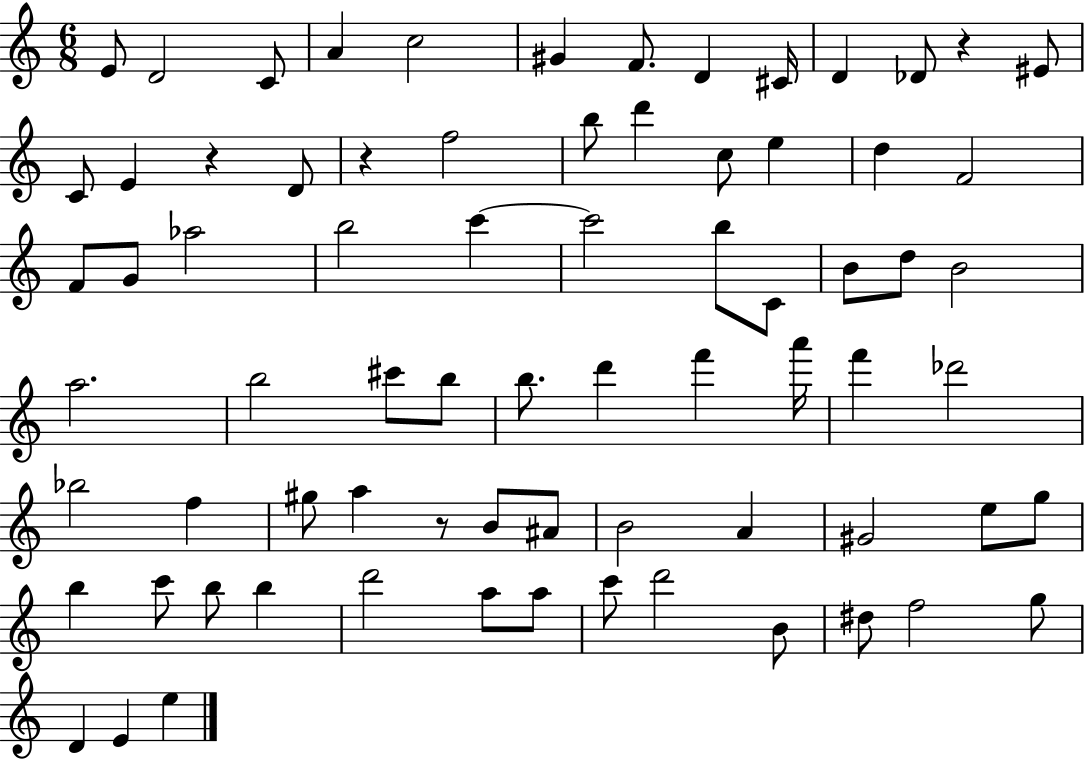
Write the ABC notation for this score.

X:1
T:
M:6/8
L:1/8
K:C
E D4 C | A2 c4 | ^G2 F3/2 D2 ^C/2 | D2 _D z2 ^E |
C E2 z2 D | z2 f4 | b d'2 c e2 | d2 F4 |
F G _a4 | b4 c'2- | c'4 b C | B d B4 |
a6 | b4 ^c' b | b3/2 d'2 f'2 a'/2 | f'2 _d'4 |
_b4 f2 | ^g a2 z B ^A | B4 A2 | ^G4 e =g |
b2 c' b b2 | d'4 a a | c' d'4 B | ^d f4 g |
D2 E2 e2 |]